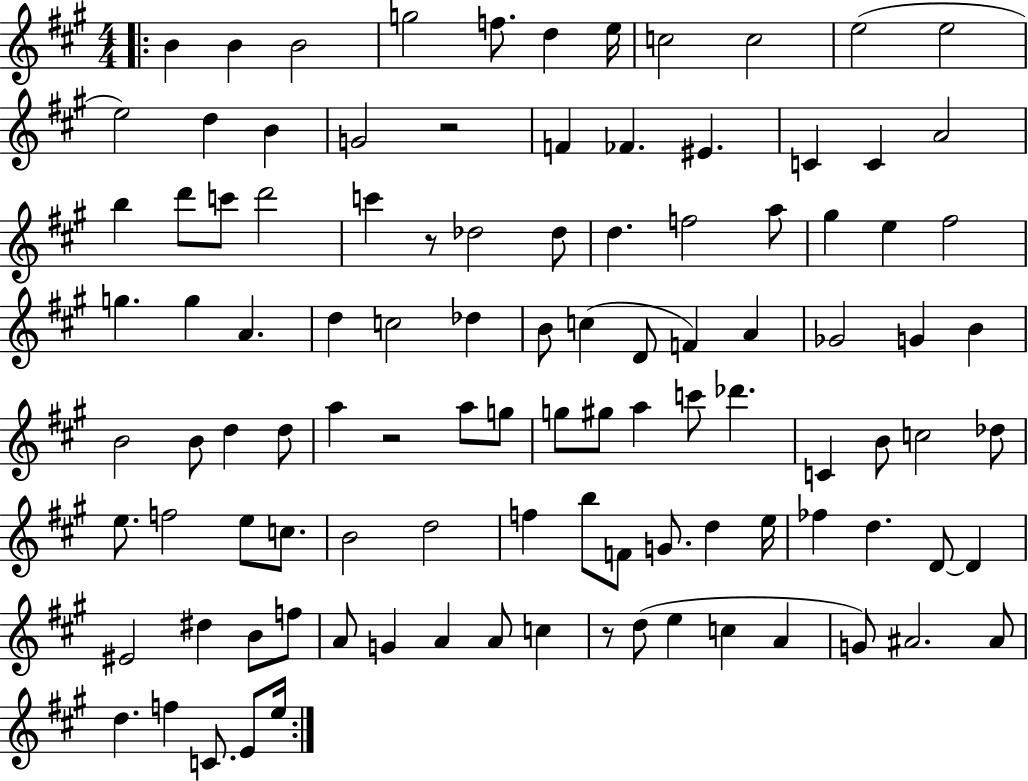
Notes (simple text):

B4/q B4/q B4/h G5/h F5/e. D5/q E5/s C5/h C5/h E5/h E5/h E5/h D5/q B4/q G4/h R/h F4/q Fb4/q. E#4/q. C4/q C4/q A4/h B5/q D6/e C6/e D6/h C6/q R/e Db5/h Db5/e D5/q. F5/h A5/e G#5/q E5/q F#5/h G5/q. G5/q A4/q. D5/q C5/h Db5/q B4/e C5/q D4/e F4/q A4/q Gb4/h G4/q B4/q B4/h B4/e D5/q D5/e A5/q R/h A5/e G5/e G5/e G#5/e A5/q C6/e Db6/q. C4/q B4/e C5/h Db5/e E5/e. F5/h E5/e C5/e. B4/h D5/h F5/q B5/e F4/e G4/e. D5/q E5/s Fb5/q D5/q. D4/e D4/q E#4/h D#5/q B4/e F5/e A4/e G4/q A4/q A4/e C5/q R/e D5/e E5/q C5/q A4/q G4/e A#4/h. A#4/e D5/q. F5/q C4/e. E4/e E5/s